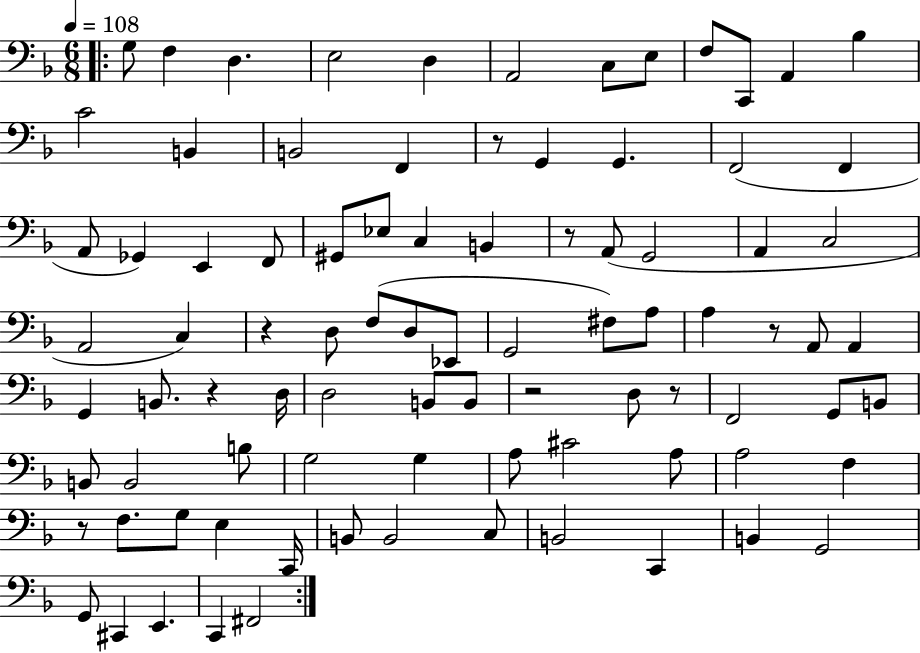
G3/e F3/q D3/q. E3/h D3/q A2/h C3/e E3/e F3/e C2/e A2/q Bb3/q C4/h B2/q B2/h F2/q R/e G2/q G2/q. F2/h F2/q A2/e Gb2/q E2/q F2/e G#2/e Eb3/e C3/q B2/q R/e A2/e G2/h A2/q C3/h A2/h C3/q R/q D3/e F3/e D3/e Eb2/e G2/h F#3/e A3/e A3/q R/e A2/e A2/q G2/q B2/e. R/q D3/s D3/h B2/e B2/e R/h D3/e R/e F2/h G2/e B2/e B2/e B2/h B3/e G3/h G3/q A3/e C#4/h A3/e A3/h F3/q R/e F3/e. G3/e E3/q C2/s B2/e B2/h C3/e B2/h C2/q B2/q G2/h G2/e C#2/q E2/q. C2/q F#2/h